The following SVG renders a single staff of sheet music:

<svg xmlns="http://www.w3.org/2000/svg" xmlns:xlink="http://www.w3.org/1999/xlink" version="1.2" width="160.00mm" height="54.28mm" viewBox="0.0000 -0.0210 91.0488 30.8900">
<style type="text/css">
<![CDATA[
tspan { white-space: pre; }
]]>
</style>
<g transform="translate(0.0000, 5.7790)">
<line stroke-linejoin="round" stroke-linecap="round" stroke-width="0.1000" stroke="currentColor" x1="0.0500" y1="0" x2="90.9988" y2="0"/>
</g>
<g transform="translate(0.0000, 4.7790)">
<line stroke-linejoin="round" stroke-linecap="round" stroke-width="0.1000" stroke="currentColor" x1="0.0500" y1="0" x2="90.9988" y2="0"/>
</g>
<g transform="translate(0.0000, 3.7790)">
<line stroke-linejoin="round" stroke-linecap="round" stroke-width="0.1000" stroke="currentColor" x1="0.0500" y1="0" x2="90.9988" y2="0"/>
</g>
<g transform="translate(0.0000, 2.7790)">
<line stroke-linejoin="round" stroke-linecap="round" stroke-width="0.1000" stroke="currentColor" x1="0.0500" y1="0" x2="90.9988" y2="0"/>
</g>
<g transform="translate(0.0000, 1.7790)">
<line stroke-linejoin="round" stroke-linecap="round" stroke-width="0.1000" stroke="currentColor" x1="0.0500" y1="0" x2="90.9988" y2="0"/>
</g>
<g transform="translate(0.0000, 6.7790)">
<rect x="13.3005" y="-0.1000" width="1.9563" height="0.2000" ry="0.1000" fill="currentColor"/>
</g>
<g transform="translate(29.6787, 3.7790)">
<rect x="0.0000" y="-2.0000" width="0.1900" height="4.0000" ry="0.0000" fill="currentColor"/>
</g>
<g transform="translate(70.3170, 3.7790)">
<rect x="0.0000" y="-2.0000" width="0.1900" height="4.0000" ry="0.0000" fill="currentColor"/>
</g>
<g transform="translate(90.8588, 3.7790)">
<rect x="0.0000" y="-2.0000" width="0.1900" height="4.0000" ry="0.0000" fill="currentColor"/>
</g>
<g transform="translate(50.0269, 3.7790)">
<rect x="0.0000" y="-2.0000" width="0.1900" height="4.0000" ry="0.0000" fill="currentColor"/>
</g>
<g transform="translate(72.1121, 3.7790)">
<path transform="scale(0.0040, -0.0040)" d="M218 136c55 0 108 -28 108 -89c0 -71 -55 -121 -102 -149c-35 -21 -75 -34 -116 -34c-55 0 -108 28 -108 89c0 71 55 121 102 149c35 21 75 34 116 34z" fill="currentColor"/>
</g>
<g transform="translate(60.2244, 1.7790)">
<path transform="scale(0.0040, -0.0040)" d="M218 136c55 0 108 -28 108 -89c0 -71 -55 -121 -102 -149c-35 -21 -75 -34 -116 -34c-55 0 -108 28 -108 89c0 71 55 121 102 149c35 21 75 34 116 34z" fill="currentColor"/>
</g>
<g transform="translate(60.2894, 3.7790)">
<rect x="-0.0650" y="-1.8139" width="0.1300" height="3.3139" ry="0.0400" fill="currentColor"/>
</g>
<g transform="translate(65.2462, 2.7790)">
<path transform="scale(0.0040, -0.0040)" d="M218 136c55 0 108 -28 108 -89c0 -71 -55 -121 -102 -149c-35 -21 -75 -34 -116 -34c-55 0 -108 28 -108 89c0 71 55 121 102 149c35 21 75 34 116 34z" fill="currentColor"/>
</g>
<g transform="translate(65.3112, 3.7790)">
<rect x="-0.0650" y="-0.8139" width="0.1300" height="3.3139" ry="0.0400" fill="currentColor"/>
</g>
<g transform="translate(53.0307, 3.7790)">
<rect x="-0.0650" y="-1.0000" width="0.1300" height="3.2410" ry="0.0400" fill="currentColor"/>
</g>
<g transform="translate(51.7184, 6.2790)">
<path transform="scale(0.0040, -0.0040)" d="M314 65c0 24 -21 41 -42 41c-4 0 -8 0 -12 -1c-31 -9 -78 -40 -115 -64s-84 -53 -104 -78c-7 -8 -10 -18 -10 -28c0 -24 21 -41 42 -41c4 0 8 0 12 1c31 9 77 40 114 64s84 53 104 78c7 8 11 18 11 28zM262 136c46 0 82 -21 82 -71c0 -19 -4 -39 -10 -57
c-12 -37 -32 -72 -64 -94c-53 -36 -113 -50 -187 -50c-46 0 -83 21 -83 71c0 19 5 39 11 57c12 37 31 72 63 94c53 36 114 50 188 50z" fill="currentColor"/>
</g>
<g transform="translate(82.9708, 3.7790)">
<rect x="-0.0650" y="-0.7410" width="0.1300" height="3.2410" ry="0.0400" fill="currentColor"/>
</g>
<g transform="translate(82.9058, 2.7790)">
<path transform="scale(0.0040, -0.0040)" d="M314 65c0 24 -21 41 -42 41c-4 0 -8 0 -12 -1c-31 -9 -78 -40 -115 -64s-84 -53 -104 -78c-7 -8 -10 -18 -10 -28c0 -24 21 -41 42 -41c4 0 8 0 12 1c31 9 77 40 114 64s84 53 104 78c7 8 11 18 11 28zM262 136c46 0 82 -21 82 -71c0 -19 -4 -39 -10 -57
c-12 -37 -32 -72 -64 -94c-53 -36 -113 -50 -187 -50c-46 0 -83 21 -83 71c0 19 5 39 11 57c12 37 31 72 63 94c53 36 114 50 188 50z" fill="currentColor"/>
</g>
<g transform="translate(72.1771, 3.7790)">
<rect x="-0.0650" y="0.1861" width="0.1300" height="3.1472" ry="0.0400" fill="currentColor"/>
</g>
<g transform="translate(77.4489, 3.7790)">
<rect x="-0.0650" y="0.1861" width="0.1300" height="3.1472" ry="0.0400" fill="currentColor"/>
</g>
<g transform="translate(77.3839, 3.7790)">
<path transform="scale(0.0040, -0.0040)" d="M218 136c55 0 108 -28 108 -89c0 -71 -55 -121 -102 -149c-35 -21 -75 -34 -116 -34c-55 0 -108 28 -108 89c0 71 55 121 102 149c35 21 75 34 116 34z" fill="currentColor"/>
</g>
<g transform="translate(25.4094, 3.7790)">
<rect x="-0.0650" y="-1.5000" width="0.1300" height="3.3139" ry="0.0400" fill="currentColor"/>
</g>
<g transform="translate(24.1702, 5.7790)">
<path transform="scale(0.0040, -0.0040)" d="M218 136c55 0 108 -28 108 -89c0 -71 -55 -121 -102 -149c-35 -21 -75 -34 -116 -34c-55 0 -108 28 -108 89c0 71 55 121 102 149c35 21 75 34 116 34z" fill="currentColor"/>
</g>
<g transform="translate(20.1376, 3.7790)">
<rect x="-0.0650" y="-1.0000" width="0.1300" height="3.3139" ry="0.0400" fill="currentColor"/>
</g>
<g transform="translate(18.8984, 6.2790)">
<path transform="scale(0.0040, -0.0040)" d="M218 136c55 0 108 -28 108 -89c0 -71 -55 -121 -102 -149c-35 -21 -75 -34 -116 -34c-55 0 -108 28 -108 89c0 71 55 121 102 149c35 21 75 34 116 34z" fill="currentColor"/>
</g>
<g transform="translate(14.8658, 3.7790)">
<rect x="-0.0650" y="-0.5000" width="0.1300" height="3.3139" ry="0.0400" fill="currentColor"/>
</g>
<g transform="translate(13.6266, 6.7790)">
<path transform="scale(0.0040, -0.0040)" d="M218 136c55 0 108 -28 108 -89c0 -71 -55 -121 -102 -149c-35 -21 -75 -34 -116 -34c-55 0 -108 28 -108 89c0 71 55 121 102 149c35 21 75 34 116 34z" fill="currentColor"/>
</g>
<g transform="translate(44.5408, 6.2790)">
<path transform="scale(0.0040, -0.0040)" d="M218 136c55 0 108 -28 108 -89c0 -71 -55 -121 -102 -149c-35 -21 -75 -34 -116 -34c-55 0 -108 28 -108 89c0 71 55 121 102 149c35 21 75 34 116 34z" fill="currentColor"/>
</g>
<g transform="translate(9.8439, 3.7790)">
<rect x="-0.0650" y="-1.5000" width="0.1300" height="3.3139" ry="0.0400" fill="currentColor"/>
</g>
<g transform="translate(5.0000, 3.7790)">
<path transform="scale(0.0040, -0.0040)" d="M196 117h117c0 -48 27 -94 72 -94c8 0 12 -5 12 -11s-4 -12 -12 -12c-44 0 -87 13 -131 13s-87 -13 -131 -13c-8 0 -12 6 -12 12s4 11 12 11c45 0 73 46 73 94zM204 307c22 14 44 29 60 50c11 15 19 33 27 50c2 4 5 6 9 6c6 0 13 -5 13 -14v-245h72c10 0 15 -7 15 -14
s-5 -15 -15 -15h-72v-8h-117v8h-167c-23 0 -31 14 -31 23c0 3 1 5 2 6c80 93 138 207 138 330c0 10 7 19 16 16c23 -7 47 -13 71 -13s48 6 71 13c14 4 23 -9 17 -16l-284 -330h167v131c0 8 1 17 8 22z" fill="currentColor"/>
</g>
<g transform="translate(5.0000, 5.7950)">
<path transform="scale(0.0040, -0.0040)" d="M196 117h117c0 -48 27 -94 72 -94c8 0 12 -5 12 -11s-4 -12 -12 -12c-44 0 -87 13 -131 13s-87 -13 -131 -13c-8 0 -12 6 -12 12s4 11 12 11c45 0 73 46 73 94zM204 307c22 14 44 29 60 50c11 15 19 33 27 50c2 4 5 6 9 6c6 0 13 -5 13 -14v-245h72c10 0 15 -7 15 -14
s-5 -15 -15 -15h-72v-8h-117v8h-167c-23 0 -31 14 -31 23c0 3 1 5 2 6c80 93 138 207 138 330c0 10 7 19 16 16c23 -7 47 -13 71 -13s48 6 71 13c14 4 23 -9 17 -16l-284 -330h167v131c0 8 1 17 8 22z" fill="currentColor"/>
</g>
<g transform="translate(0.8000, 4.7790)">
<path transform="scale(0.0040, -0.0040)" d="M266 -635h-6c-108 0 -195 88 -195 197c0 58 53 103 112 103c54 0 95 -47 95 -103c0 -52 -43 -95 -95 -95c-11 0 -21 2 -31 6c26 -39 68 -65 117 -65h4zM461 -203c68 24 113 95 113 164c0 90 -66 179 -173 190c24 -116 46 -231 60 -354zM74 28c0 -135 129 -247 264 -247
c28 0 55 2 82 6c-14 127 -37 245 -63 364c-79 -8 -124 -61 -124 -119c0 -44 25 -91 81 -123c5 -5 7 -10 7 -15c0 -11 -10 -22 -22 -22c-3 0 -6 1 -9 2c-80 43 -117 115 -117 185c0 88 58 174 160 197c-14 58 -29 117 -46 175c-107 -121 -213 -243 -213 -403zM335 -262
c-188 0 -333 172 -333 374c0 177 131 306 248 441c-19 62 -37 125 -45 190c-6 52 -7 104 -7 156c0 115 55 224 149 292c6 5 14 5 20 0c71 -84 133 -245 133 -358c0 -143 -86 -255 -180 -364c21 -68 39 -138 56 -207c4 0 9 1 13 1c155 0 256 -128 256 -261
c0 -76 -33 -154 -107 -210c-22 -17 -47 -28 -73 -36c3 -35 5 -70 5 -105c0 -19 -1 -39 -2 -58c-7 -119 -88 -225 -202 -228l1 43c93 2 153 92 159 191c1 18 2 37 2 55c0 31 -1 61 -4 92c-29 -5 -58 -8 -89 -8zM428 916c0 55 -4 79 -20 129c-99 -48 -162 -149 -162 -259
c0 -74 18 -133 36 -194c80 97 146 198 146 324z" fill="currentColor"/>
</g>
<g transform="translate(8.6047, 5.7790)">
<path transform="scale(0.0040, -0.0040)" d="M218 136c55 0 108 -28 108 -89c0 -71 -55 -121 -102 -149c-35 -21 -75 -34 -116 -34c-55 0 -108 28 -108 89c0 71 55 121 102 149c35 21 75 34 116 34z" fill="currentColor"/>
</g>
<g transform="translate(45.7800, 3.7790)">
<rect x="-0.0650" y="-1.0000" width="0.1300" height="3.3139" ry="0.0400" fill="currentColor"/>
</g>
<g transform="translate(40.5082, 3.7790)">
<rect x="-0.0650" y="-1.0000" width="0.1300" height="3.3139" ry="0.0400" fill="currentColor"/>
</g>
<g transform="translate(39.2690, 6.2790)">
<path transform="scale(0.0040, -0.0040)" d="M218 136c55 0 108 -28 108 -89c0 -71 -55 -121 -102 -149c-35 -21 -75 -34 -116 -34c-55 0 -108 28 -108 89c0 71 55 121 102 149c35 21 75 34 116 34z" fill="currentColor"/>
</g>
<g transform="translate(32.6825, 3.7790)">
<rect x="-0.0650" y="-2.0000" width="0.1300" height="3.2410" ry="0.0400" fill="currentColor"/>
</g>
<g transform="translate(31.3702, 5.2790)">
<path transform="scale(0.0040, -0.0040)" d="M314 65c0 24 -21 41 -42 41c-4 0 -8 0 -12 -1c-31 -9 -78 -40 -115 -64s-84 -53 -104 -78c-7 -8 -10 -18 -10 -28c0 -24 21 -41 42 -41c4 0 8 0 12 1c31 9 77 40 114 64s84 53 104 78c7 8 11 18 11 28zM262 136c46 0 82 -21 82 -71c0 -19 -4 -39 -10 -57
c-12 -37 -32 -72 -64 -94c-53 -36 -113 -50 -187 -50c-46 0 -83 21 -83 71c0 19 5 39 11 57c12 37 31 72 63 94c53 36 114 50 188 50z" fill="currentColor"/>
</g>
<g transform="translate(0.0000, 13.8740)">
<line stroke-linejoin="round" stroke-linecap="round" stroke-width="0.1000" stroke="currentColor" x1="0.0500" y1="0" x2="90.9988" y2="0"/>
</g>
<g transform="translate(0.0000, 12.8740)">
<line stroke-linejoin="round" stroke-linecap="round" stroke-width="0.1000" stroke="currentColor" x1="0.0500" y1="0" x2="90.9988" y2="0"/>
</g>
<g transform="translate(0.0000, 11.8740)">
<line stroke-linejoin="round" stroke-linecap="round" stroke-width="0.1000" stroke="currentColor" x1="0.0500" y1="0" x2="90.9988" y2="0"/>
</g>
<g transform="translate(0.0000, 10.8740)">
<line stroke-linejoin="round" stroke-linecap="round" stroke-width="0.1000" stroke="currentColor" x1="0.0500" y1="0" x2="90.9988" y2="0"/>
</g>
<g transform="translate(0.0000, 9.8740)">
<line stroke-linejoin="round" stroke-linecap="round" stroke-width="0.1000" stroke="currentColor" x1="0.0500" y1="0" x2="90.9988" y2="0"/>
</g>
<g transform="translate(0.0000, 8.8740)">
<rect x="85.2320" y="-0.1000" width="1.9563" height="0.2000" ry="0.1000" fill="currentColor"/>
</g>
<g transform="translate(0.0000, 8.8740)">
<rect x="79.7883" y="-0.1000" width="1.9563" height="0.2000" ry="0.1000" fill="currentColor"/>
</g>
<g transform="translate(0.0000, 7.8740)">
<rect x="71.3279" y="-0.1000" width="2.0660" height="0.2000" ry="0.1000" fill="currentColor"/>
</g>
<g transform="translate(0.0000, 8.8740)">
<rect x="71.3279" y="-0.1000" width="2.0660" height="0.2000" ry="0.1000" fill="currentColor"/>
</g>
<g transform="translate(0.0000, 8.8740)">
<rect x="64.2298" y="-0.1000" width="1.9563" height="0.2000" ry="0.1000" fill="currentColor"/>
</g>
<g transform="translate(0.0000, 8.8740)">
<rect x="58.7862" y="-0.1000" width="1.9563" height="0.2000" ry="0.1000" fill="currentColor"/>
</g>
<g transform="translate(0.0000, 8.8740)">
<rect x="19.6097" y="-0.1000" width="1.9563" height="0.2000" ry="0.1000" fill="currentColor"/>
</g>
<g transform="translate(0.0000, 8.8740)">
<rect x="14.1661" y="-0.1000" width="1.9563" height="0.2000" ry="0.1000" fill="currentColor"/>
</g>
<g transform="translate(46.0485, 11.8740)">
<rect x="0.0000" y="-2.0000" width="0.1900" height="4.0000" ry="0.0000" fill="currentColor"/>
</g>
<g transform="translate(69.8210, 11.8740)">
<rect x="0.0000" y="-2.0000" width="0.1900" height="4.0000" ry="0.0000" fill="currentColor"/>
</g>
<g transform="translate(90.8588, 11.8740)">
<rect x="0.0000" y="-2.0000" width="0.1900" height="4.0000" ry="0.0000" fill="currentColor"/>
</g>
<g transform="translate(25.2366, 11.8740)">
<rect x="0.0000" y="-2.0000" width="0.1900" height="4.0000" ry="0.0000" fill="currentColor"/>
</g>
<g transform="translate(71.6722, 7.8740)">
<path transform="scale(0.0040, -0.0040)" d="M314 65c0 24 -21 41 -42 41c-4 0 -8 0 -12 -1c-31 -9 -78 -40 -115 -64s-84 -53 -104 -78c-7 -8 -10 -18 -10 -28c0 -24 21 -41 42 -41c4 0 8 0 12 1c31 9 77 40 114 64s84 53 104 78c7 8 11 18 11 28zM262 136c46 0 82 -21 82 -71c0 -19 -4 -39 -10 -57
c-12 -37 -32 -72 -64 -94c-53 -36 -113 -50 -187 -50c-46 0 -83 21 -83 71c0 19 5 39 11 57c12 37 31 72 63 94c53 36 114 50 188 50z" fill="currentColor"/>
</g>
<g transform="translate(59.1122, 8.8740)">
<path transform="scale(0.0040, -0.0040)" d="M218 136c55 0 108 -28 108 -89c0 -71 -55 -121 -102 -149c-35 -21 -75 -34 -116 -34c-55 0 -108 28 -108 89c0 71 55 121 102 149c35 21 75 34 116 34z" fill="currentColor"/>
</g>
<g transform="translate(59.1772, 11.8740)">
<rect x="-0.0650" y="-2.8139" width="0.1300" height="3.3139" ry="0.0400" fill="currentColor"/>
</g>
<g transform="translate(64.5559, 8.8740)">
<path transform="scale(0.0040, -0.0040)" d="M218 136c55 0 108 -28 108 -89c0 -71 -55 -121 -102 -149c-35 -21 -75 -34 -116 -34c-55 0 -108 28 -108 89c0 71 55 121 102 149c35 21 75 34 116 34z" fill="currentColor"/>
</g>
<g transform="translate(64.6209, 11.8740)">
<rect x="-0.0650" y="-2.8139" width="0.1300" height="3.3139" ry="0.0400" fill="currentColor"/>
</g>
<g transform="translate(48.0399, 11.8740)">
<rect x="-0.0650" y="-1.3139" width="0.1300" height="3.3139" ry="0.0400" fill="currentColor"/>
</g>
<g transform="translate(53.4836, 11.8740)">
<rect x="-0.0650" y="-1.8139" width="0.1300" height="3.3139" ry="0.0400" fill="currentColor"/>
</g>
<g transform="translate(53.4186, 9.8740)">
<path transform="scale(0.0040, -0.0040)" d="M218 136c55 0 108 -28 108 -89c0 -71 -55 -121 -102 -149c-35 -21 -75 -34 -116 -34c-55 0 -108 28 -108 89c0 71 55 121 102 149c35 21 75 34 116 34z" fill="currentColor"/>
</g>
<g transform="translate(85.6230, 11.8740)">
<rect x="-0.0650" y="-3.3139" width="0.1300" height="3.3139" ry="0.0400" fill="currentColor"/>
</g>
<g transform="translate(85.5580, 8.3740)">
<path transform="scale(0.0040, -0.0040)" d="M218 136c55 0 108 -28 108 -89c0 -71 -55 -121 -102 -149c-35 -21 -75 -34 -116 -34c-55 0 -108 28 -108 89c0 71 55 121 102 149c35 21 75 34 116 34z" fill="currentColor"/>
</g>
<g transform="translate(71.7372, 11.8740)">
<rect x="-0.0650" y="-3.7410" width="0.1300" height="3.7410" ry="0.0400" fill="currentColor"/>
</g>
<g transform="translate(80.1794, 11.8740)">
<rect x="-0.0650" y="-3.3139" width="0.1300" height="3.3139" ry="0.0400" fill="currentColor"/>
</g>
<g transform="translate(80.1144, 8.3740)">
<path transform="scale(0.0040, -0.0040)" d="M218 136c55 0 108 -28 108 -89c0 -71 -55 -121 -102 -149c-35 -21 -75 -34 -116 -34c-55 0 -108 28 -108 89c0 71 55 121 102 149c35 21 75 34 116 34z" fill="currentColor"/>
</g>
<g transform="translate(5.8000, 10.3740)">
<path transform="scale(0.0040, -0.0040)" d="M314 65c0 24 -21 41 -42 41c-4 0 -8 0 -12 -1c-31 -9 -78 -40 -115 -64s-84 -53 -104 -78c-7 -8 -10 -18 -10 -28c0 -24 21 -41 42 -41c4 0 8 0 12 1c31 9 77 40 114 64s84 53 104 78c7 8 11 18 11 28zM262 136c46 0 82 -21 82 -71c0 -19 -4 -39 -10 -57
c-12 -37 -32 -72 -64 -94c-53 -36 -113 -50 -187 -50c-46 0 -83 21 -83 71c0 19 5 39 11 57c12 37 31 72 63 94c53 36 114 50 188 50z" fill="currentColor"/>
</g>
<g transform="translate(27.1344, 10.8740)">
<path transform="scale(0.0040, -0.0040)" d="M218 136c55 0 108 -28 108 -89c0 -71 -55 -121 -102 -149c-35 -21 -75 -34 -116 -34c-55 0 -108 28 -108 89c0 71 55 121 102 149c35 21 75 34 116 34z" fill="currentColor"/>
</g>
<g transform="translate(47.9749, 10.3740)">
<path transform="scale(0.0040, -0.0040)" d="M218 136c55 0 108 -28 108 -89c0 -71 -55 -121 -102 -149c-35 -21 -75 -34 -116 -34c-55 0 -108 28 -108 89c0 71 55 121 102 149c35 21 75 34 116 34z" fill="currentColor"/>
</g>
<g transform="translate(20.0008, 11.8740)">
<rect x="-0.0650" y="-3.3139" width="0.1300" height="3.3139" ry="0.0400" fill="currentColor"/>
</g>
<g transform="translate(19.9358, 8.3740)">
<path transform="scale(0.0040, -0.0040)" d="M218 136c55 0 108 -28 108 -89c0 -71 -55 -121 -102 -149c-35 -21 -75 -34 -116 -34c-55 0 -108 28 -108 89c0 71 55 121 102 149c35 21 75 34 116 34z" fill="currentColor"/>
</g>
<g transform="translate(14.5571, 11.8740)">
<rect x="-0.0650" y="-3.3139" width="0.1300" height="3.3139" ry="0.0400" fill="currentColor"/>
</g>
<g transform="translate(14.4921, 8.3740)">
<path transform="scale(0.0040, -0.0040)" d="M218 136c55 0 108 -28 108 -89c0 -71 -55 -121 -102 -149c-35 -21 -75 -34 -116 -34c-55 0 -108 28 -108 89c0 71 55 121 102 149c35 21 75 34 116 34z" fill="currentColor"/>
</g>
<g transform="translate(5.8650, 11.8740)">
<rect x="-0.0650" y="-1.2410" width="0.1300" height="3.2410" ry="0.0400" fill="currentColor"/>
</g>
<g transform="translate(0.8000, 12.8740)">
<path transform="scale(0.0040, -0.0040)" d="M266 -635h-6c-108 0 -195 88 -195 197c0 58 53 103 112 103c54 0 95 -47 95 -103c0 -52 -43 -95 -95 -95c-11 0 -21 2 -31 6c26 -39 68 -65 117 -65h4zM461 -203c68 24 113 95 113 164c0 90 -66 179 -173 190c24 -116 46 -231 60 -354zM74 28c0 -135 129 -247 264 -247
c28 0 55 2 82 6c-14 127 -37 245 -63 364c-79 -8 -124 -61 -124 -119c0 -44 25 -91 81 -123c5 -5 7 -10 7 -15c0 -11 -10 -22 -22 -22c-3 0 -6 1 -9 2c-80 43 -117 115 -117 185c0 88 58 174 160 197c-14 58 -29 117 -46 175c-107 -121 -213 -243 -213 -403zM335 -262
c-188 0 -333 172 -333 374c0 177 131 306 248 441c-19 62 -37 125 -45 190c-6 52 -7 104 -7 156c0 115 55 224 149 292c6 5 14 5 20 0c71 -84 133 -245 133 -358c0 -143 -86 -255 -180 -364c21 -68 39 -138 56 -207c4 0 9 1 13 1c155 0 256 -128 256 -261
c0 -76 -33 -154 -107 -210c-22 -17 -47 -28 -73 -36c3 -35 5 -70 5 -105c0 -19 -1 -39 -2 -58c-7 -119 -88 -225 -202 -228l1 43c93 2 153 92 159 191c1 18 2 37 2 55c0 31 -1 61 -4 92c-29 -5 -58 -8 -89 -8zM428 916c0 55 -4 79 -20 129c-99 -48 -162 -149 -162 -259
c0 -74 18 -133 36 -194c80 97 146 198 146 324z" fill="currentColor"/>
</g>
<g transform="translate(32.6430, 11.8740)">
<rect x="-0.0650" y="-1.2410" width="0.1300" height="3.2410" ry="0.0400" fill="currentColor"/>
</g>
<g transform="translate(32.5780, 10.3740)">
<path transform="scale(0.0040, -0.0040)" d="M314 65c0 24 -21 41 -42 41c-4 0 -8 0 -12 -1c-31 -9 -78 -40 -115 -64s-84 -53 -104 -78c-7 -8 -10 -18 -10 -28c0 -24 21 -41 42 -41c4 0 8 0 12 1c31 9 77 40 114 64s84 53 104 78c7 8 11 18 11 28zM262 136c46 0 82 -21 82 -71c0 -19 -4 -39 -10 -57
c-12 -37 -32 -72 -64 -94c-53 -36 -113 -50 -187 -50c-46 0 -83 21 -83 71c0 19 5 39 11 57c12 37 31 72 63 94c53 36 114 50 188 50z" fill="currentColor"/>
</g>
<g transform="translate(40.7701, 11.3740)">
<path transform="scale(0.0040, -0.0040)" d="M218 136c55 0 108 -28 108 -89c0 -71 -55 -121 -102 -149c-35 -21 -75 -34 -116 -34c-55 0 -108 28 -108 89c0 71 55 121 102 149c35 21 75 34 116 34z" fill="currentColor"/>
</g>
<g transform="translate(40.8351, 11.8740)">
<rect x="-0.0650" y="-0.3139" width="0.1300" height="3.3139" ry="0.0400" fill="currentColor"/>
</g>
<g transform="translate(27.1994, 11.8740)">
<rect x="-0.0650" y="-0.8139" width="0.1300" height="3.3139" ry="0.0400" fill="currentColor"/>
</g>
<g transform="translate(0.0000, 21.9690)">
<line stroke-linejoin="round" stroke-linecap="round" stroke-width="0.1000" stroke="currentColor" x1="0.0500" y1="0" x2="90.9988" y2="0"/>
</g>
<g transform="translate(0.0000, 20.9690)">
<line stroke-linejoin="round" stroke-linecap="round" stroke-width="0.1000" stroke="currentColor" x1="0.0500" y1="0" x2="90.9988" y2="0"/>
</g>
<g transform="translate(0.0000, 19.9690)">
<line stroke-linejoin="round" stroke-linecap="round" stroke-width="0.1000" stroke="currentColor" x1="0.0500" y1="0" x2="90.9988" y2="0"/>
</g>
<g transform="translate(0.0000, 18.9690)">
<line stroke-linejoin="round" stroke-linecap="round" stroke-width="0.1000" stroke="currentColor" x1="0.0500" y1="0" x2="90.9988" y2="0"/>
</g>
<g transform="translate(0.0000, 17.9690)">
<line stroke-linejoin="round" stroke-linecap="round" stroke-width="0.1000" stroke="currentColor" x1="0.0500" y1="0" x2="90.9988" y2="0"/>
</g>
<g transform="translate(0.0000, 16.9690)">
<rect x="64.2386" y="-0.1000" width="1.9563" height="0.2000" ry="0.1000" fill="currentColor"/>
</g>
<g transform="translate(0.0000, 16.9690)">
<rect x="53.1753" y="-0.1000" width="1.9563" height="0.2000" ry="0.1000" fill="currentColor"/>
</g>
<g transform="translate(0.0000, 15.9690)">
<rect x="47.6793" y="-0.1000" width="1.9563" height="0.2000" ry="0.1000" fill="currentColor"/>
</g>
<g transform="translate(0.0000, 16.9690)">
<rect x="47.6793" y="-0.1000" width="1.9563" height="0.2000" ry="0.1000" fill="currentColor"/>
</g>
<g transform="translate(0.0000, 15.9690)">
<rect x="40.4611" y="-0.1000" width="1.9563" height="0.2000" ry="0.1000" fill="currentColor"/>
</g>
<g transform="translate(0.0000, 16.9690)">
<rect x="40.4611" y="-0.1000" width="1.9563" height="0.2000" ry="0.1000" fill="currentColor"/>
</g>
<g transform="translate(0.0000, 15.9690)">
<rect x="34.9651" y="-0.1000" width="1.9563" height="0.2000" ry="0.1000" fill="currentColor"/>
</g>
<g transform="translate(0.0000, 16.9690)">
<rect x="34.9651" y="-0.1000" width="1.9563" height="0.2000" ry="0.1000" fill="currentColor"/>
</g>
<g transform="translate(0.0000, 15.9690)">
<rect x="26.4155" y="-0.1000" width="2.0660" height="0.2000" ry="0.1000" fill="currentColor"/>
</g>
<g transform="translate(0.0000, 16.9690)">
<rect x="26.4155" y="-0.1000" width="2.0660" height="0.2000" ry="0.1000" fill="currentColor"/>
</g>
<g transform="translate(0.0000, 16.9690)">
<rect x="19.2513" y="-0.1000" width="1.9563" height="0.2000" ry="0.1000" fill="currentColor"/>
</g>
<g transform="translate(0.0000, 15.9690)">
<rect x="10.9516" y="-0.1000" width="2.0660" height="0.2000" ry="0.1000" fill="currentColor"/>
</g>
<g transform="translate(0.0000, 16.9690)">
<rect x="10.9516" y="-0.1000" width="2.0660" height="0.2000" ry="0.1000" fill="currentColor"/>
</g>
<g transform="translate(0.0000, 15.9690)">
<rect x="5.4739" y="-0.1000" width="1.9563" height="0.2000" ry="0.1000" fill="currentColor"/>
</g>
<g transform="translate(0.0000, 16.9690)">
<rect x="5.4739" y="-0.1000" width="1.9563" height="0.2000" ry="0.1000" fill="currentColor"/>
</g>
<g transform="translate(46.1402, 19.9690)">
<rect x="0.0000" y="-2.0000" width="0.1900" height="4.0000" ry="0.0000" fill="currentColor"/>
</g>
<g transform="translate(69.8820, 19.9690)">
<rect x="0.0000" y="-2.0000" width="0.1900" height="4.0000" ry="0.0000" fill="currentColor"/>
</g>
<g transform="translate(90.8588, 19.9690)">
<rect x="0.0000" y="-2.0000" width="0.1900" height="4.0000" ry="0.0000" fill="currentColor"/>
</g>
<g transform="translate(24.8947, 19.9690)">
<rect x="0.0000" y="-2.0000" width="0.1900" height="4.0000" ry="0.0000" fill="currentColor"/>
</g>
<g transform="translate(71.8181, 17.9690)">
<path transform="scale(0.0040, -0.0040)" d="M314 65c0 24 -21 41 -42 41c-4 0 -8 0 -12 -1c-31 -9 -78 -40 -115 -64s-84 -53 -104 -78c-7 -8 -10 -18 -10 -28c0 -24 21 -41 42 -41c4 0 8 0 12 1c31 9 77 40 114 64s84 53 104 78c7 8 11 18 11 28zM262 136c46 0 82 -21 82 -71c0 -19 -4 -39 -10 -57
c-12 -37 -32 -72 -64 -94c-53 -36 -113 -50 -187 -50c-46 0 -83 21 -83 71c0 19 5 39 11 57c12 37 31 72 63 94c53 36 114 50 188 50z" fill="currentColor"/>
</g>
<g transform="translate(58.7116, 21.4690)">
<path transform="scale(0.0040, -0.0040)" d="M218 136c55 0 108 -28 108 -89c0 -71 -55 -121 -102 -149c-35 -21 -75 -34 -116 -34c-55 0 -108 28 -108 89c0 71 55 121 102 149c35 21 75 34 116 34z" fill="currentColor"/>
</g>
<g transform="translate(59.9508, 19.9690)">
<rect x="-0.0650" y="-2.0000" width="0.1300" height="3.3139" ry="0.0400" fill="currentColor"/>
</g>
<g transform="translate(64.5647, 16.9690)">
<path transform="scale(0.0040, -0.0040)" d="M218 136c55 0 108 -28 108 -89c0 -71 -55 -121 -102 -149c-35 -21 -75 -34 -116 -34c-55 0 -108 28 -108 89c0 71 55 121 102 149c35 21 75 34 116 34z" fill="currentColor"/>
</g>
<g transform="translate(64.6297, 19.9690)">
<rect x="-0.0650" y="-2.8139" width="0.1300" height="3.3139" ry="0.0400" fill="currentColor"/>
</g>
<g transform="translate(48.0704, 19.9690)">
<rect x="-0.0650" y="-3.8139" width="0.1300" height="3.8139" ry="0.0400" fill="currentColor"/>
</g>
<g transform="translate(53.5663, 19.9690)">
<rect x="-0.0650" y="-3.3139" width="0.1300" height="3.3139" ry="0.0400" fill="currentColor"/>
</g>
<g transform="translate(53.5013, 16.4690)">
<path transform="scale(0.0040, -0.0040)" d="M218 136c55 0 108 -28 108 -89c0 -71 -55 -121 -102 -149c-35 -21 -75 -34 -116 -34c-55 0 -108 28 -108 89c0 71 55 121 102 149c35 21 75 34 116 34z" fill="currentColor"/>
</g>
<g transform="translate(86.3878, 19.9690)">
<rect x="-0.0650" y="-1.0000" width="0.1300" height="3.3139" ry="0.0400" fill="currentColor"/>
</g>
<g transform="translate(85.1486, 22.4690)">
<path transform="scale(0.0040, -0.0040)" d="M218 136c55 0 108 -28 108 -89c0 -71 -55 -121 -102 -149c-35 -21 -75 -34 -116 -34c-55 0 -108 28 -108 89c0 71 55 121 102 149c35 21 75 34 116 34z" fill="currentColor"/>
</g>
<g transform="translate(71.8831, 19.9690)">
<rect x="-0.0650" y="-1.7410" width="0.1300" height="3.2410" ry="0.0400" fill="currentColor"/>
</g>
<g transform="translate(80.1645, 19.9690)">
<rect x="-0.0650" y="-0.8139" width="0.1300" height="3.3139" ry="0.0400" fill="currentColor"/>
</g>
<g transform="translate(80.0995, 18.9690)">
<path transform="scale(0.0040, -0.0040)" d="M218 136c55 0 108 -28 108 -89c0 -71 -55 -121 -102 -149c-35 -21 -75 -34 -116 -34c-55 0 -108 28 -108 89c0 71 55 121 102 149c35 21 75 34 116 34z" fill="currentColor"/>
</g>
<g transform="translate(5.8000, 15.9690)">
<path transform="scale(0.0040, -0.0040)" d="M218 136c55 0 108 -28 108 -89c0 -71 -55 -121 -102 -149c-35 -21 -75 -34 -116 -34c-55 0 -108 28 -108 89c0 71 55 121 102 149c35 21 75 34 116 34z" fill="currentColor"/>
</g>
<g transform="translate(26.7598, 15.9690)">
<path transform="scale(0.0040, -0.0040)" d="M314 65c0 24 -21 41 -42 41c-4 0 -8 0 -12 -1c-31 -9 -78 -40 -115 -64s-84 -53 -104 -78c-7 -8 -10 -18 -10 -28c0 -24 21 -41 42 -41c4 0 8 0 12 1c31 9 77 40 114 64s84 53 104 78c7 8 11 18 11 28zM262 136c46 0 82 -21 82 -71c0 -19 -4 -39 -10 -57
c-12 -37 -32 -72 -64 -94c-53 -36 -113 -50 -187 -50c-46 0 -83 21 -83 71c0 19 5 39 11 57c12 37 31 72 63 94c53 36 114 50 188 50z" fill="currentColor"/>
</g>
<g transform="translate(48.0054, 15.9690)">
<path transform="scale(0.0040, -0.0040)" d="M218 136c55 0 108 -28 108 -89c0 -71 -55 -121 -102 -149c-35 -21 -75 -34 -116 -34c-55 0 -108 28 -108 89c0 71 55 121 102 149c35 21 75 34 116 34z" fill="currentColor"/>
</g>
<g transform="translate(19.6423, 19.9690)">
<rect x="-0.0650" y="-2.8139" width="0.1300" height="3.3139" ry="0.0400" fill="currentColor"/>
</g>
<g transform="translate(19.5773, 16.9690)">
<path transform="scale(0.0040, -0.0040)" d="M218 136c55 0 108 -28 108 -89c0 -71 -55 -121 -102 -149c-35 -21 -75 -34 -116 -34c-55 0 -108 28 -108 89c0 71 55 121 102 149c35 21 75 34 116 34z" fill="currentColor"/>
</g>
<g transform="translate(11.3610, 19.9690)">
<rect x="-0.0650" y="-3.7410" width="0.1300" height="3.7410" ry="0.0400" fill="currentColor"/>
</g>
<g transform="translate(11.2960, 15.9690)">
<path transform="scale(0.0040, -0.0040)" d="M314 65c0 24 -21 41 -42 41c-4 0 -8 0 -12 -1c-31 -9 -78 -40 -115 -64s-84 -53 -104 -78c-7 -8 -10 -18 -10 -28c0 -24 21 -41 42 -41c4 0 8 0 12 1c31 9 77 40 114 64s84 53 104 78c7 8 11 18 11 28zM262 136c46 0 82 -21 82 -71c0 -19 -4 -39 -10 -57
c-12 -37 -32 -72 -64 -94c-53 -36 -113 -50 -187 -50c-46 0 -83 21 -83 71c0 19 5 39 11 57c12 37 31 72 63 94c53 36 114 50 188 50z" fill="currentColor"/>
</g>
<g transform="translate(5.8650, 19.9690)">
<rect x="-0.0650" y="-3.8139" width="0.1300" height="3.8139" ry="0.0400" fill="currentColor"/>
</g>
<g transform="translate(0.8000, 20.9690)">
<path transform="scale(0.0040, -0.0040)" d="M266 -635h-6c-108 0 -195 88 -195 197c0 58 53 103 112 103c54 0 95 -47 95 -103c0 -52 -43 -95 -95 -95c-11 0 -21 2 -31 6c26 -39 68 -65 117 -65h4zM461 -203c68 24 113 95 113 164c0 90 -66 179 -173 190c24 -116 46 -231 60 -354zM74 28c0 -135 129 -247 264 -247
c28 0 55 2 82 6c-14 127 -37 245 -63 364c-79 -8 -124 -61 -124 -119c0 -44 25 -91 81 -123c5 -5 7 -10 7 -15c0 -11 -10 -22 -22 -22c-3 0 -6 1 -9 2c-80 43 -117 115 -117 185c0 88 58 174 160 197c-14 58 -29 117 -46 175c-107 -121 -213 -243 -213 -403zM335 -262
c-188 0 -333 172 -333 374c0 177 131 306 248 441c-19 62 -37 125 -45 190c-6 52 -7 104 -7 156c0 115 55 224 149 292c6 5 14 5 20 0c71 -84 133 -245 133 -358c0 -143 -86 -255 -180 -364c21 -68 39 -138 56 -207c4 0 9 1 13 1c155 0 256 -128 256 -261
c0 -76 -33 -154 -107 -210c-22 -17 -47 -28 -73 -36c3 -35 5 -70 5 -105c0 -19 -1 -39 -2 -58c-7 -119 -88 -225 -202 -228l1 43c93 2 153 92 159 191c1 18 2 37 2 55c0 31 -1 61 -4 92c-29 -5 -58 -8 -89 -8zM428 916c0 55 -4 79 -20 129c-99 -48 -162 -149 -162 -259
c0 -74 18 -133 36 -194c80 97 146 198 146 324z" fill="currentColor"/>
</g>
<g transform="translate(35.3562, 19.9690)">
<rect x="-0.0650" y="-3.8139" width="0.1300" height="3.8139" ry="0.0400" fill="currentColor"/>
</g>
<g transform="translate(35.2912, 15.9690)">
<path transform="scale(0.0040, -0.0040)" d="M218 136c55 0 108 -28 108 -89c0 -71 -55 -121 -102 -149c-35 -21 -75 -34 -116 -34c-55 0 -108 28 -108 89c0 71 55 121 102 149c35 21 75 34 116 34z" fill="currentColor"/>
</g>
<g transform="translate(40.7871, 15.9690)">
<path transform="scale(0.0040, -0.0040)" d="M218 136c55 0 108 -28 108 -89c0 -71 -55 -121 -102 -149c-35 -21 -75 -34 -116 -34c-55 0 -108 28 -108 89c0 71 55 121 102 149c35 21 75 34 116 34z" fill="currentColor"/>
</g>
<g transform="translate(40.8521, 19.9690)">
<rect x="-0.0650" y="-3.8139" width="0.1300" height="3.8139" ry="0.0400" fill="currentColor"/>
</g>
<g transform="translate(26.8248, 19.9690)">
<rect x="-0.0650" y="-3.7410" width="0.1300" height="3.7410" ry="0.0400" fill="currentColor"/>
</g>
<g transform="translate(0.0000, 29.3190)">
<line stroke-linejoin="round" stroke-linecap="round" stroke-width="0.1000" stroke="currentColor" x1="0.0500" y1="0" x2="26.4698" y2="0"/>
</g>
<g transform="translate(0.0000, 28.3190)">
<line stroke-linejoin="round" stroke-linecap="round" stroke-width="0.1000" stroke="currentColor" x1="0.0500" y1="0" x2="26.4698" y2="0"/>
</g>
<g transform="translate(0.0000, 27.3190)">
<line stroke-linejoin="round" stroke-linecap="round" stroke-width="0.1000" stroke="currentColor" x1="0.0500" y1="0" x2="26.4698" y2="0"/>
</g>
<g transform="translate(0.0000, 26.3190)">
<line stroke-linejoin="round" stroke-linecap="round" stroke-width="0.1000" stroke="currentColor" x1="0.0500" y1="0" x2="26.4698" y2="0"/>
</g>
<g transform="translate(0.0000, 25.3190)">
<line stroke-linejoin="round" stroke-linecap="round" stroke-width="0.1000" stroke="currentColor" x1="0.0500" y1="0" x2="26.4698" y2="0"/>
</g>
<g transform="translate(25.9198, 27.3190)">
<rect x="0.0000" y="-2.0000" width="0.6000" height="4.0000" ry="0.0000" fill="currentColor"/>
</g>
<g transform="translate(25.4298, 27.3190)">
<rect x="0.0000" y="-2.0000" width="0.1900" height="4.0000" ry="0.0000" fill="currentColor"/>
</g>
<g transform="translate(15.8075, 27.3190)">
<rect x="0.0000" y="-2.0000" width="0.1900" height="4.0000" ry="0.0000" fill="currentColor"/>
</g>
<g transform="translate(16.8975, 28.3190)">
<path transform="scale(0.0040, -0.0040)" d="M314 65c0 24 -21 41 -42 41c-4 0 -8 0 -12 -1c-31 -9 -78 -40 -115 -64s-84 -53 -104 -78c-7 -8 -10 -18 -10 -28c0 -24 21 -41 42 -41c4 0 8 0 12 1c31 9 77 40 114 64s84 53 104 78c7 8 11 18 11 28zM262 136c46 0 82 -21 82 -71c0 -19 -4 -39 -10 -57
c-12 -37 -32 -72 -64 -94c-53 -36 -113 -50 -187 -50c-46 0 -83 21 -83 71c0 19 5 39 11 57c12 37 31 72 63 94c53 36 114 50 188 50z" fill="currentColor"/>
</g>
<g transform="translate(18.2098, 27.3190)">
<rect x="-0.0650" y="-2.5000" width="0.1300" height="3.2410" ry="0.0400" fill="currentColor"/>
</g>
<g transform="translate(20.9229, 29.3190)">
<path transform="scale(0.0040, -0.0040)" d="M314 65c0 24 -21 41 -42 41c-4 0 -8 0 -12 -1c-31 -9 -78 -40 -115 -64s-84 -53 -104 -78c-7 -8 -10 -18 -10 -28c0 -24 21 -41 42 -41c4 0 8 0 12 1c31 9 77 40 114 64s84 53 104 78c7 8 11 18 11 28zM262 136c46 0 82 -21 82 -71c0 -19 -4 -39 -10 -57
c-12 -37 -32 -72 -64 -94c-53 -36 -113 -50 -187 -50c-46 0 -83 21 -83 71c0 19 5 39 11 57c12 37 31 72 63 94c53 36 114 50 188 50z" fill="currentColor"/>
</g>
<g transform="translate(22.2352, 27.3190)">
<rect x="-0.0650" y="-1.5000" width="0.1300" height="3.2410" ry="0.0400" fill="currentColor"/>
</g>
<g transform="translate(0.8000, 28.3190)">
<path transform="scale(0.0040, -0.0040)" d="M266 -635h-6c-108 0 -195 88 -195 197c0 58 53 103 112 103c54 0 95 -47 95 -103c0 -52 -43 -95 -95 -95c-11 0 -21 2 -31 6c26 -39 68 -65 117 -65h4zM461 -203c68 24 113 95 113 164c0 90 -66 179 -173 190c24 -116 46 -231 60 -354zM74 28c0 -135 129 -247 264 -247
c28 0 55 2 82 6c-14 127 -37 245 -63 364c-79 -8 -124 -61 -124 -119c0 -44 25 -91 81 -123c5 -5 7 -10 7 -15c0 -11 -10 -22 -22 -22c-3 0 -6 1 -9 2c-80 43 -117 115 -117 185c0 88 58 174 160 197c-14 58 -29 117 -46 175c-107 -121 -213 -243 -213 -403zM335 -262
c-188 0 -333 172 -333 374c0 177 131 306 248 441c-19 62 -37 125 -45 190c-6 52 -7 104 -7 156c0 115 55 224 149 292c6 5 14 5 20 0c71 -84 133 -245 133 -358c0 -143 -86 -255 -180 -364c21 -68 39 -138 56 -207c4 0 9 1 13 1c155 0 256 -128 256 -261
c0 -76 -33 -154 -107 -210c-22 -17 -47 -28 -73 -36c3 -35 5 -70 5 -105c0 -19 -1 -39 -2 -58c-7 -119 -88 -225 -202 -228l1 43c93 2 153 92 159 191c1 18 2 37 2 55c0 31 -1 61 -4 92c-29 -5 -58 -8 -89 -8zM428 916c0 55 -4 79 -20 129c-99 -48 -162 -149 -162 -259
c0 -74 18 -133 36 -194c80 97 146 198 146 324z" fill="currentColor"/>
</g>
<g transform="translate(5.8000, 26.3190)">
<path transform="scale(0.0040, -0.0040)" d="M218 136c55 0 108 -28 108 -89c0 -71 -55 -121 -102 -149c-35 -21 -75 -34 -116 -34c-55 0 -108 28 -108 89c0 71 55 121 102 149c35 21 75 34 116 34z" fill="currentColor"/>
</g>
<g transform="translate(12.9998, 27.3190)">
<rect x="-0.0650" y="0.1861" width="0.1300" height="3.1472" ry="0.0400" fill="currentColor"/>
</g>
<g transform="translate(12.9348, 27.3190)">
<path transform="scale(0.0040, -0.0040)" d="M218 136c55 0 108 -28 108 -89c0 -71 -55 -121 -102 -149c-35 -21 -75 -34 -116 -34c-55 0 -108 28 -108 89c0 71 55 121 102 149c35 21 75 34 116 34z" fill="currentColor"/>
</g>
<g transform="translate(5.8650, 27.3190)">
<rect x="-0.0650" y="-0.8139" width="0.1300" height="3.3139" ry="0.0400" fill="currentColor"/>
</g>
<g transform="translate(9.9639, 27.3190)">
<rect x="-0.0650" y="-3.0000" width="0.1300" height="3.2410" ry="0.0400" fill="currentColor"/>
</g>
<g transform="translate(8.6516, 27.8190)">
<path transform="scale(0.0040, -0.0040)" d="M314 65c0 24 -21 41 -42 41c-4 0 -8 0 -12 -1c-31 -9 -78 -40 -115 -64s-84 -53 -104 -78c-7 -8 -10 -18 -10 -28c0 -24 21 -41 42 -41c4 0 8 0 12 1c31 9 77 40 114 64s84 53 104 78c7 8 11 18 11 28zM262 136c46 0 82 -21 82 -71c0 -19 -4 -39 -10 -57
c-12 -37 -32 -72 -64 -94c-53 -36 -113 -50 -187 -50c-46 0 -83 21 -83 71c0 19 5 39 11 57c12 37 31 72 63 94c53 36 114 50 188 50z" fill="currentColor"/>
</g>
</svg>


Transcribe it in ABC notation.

X:1
T:
M:4/4
L:1/8
K:C
E2 C2 D2 E2 | F4 D2 D2 | D4 f2 d2 | B2 B2 d4 |
e4 b2 b2 | d2 e4 c2 | e2 f2 a2 a2 | c'4 b2 b2 |
c'2 c'4 a2 | c'4 c'2 c'2 | c'2 b2 F2 a2 | f4 d2 D2 |
d2 A4 B2 | G4 E4 |]